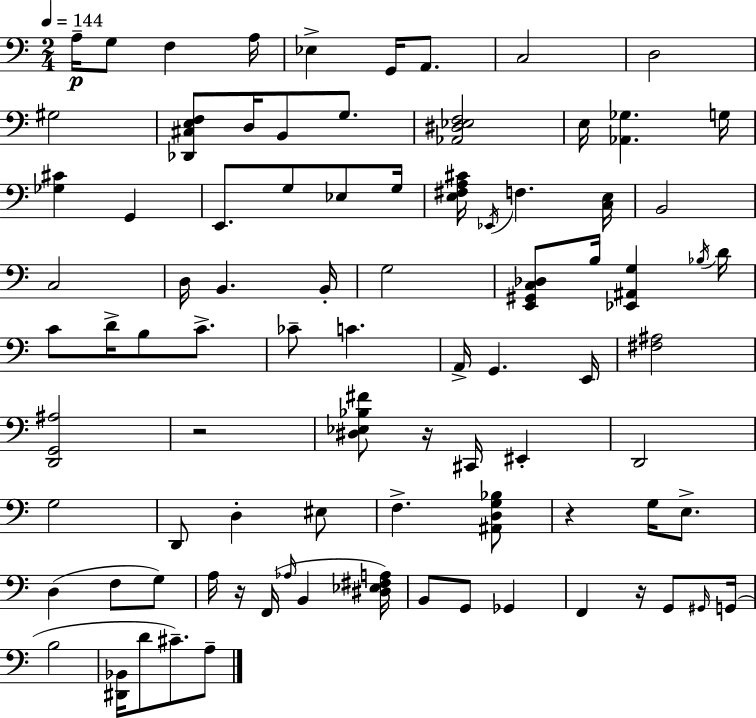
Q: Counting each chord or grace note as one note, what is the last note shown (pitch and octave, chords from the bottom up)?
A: A3